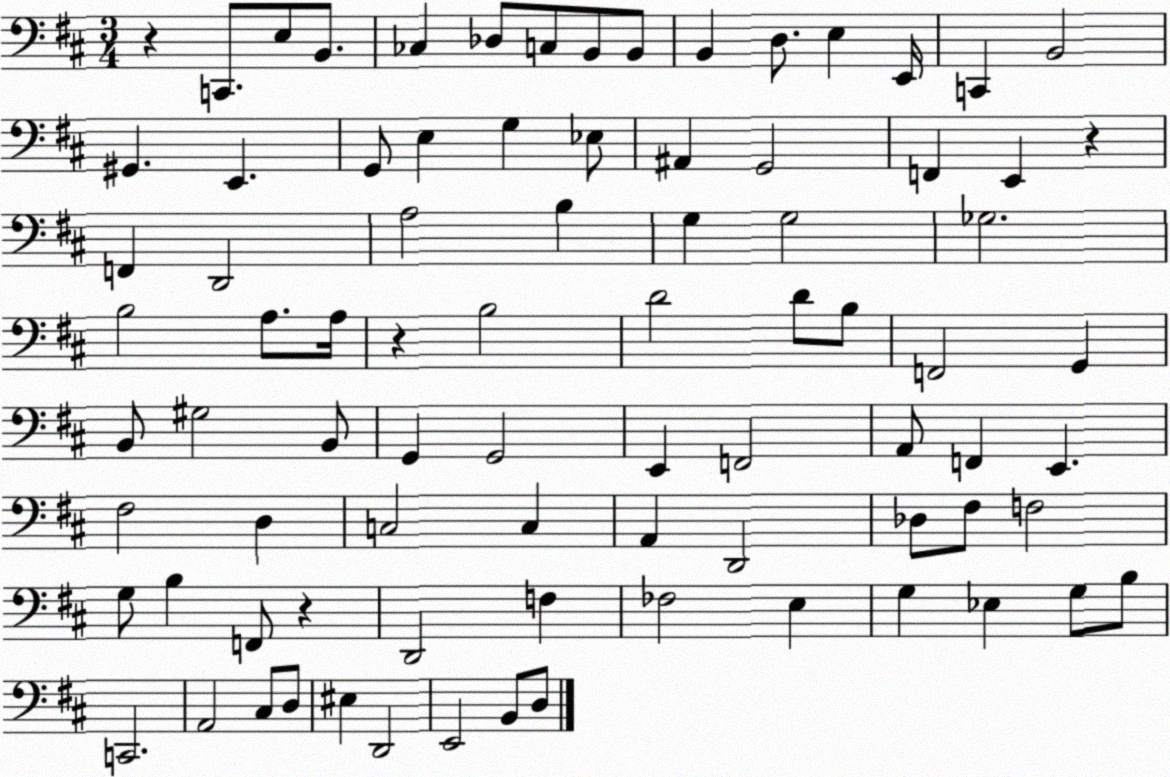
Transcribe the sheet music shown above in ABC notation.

X:1
T:
M:3/4
L:1/8
K:D clef=bass
z2 =C,,3/2 E, B,,3/2 | _C,2 _D, =C, B,, B,, | B,,2 D,3/2 E,2 E,,/2 | =C,,2 B,,4 |
^G,,3 E,,3 | G,, E,2 G,2 _E, | ^A,,2 G,,4 | =F,,2 E,,2 z2 |
=F,,2 D,,4 | A,4 B,2 | G,2 G,4 | _G,6 |
B,4 A,3/2 A,/2 | z2 B,4 | D4 D B, | =F,,4 G,,2 |
B,, ^G,4 B,, | G,,2 G,,4 | E,,2 =F,,4 | A,, =F,,2 E,,3 |
F,4 D,2 | =C,4 =C,2 | A,,2 D,,4 | _D, F, =F,4 |
G, B,2 =F,, z2 | D,,4 =F,2 | _F,4 E,2 | G,2 _E,2 G, B, |
=C,,6 | A,,4 C, D, | ^E,2 D,,4 | E,,4 B,, D, |]